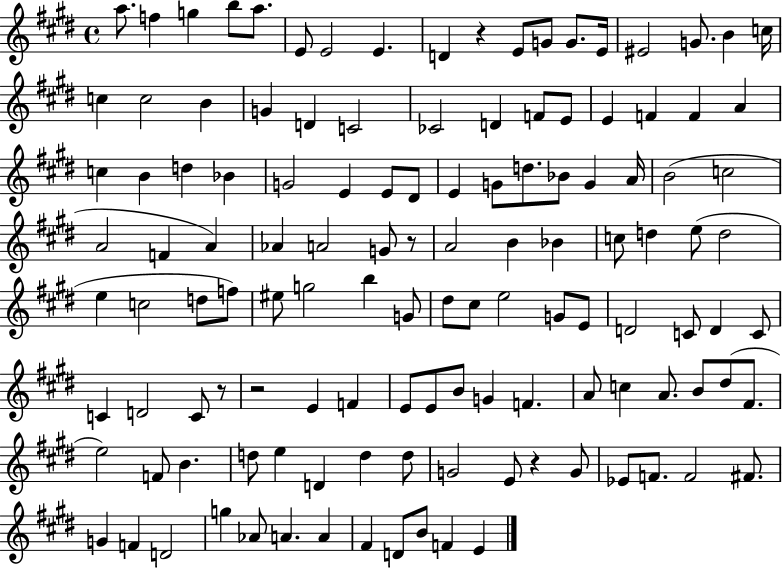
{
  \clef treble
  \time 4/4
  \defaultTimeSignature
  \key e \major
  a''8. f''4 g''4 b''8 a''8. | e'8 e'2 e'4. | d'4 r4 e'8 g'8 g'8. e'16 | eis'2 g'8. b'4 c''16 | \break c''4 c''2 b'4 | g'4 d'4 c'2 | ces'2 d'4 f'8 e'8 | e'4 f'4 f'4 a'4 | \break c''4 b'4 d''4 bes'4 | g'2 e'4 e'8 dis'8 | e'4 g'8 d''8. bes'8 g'4 a'16 | b'2( c''2 | \break a'2 f'4 a'4) | aes'4 a'2 g'8 r8 | a'2 b'4 bes'4 | c''8 d''4 e''8( d''2 | \break e''4 c''2 d''8 f''8) | eis''8 g''2 b''4 g'8 | dis''8 cis''8 e''2 g'8 e'8 | d'2 c'8 d'4 c'8 | \break c'4 d'2 c'8 r8 | r2 e'4 f'4 | e'8 e'8 b'8 g'4 f'4. | a'8 c''4 a'8. b'8 dis''8( fis'8. | \break e''2) f'8 b'4. | d''8 e''4 d'4 d''4 d''8 | g'2 e'8 r4 g'8 | ees'8 f'8. f'2 fis'8. | \break g'4 f'4 d'2 | g''4 aes'8 a'4. a'4 | fis'4 d'8 b'8 f'4 e'4 | \bar "|."
}